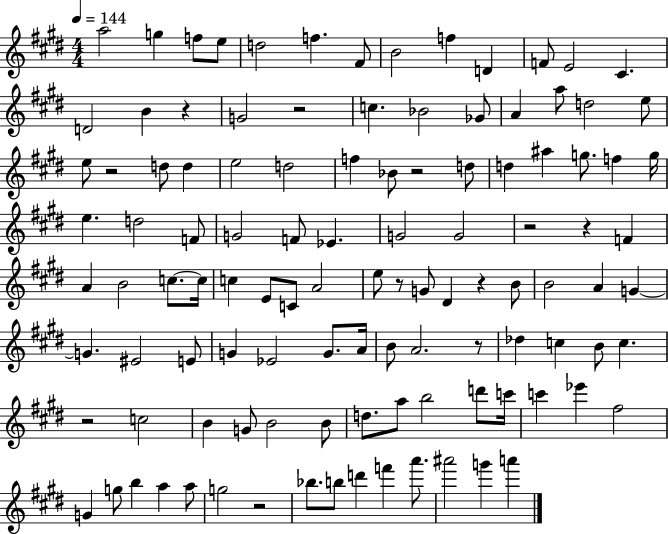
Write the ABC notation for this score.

X:1
T:
M:4/4
L:1/8
Q:1/4=144
K:E
a4 =g2 =f e | =d4 =f3 ^F | B4 =f2 =D2 | =F E4 C3 |
=D4 B2 z2 | =G4 z4 | =c3 _B4 _G | A2 a =d4 e |
e z4 =d =d2 | e4 =d4 | =f2 _B z4 =d | =d2 ^a2 =g3/2 =f2 =g/2 |
e3 =d4 =F | =G4 =F _E3 | =G4 =G4 | z4 z2 =F2 |
A2 B4 =c3/2- =c/2 | =c2 E =C A4 | e z =G D2 z2 B | B4 A2 =G2- |
=G3 ^E4 =E | =G2 _E4 =G3/2 A/2 | B A6 z | _d2 =c2 B =c3 |
z4 =c4 | B2 =G B4 B | =d3/2 a b4 =d' =c'/2 | =c'2 _e'2 f4 |
=G2 =g b2 a2 a | =g4 z4 | _b3/2 =b =d'2 =f'2 a'3/2 | ^a'4 =g'2 =a'2 |]